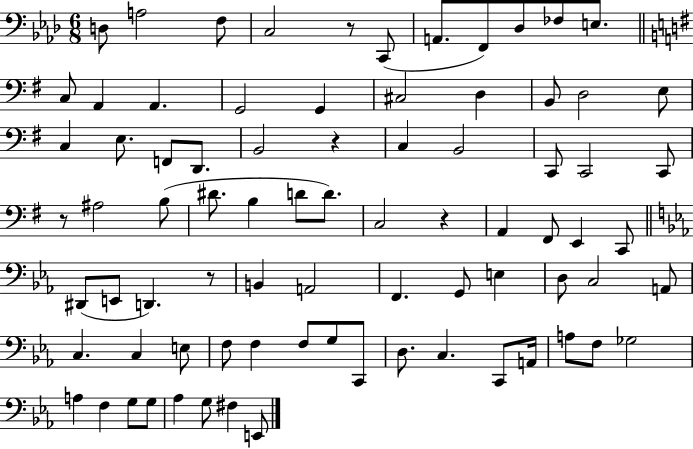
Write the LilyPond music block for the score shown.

{
  \clef bass
  \numericTimeSignature
  \time 6/8
  \key aes \major
  d8 a2 f8 | c2 r8 c,8( | a,8. f,8) des8 fes8 e8. | \bar "||" \break \key g \major c8 a,4 a,4. | g,2 g,4 | cis2 d4 | b,8 d2 e8 | \break c4 e8. f,8 d,8. | b,2 r4 | c4 b,2 | c,8 c,2 c,8 | \break r8 ais2 b8( | dis'8. b4 d'8 d'8.) | c2 r4 | a,4 fis,8 e,4 c,8 | \break \bar "||" \break \key ees \major dis,8( e,8 d,4.) r8 | b,4 a,2 | f,4. g,8 e4 | d8 c2 a,8 | \break c4. c4 e8 | f8 f4 f8 g8 c,8 | d8. c4. c,8 a,16 | a8 f8 ges2 | \break a4 f4 g8 g8 | aes4 g8 fis4 e,8 | \bar "|."
}